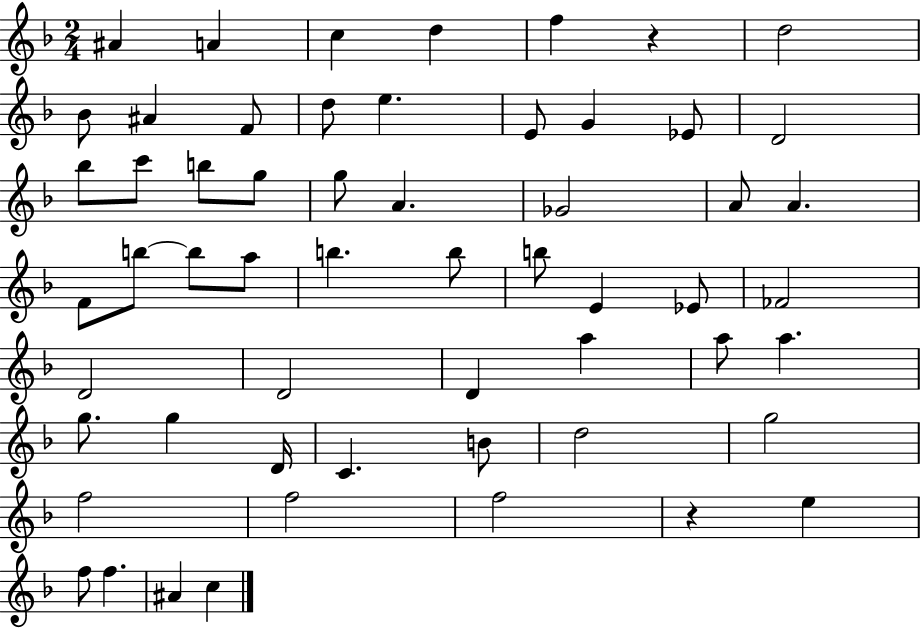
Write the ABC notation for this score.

X:1
T:
M:2/4
L:1/8
K:F
^A2 =A2 | c2 d2 | f2 z2 | d4 |
B ^A2 F | d e3 | E G2 _E | D4 |
b c' =b g | g A3 | _G4 | A A3 |
F =b- =b a | =b3 =b | =b E2 _E | _F4 |
D4 | D4 | D2 a2 | a a3 |
g3/2 g2 D/2 | C3 =B | d4 | g4 |
f4 | f4 | f4 | z2 e2 |
f f3 | ^A2 c2 |]